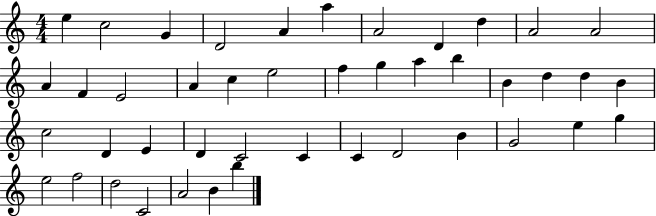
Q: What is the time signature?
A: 4/4